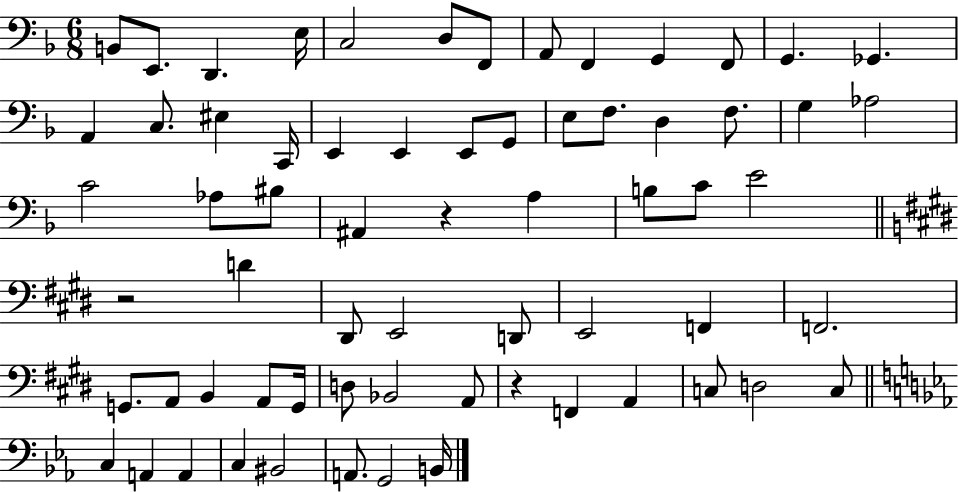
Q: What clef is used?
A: bass